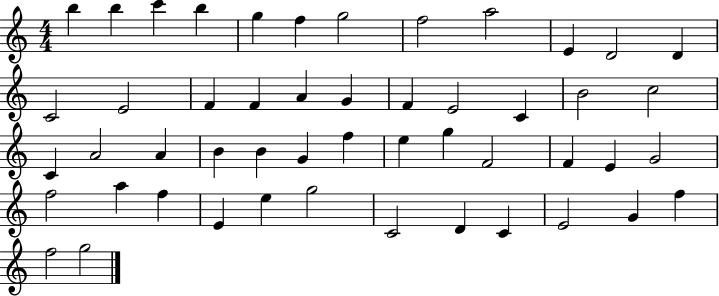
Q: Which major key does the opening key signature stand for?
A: C major